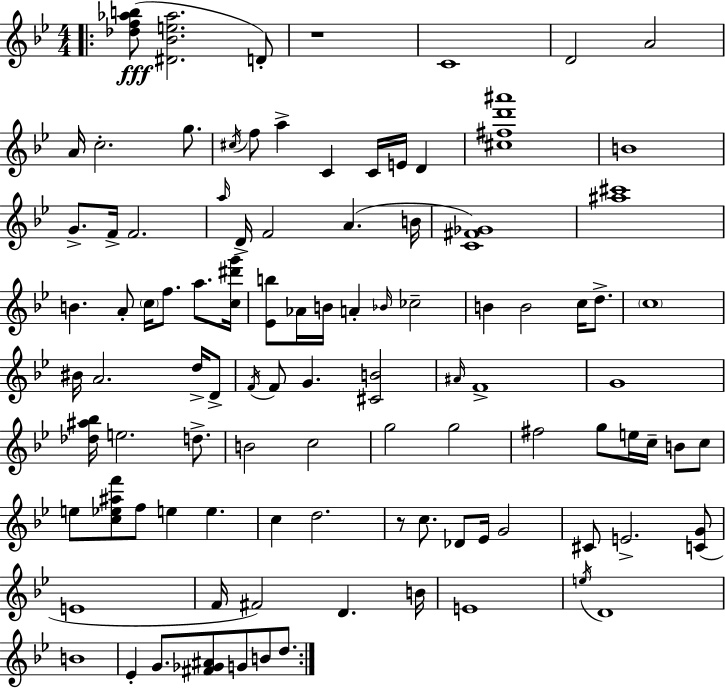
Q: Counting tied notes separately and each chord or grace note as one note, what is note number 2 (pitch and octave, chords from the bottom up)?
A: [D#4,Bb4,E5,Ab5]